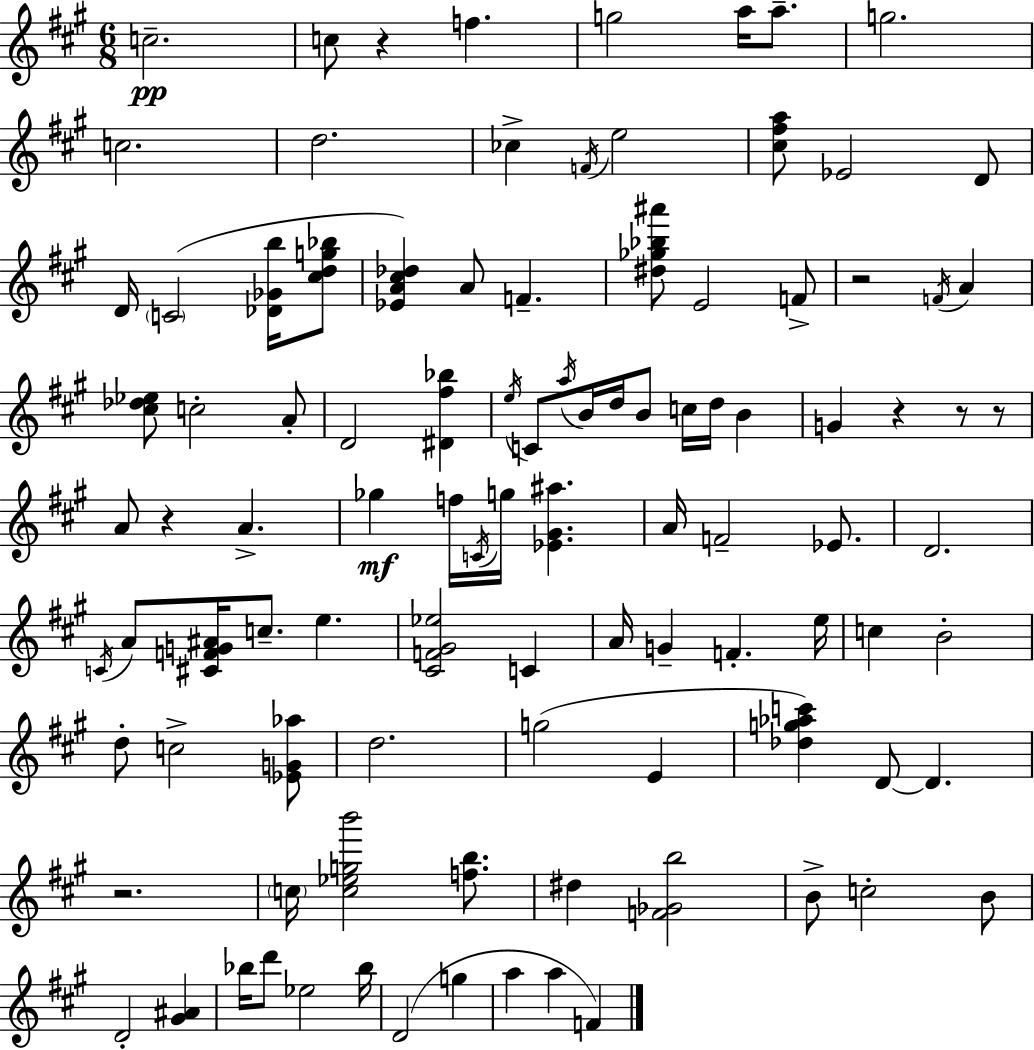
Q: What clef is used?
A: treble